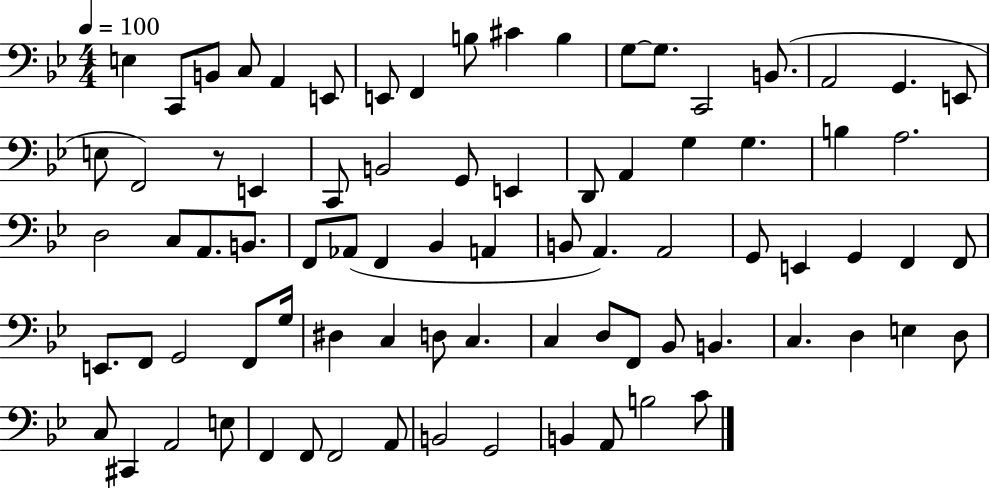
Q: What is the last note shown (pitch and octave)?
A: C4